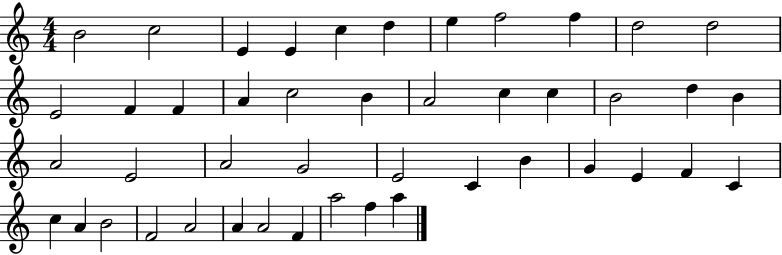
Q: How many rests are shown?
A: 0